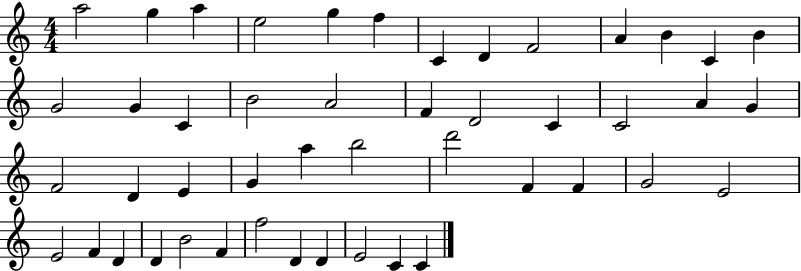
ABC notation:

X:1
T:
M:4/4
L:1/8
K:C
a4 g2 a2 | e4 g2 f2 | C2 D2 F4 | A2 B2 C2 B2 |
G4 G2 C2 | B4 A4 | F2 D4 C2 | C4 A2 G2 |
F4 D2 E2 | G2 a2 b4 | d'4 F2 F2 | G4 E4 |
E4 F2 D2 | D2 B4 F2 | f4 D2 D2 | E4 C2 C2 |]